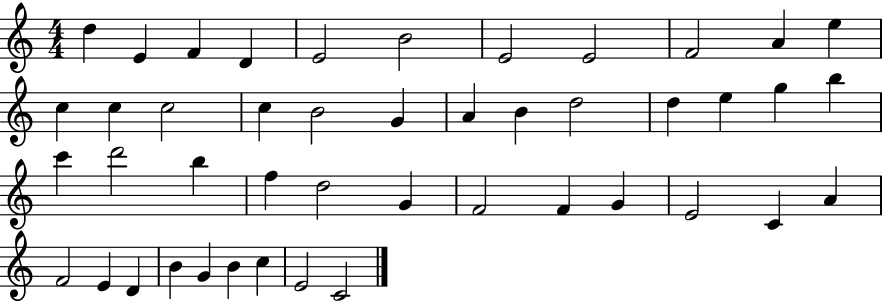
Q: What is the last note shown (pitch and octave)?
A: C4